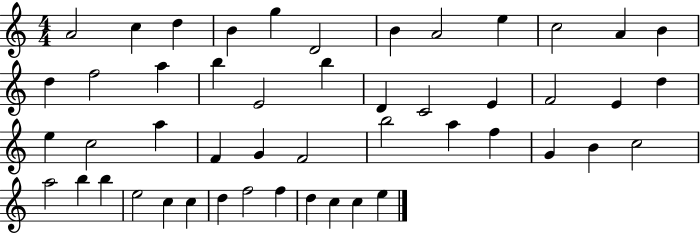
X:1
T:
M:4/4
L:1/8
K:C
A4 c2 d2 | B2 g2 D4 | B2 A4 e2 | c4 A2 B2 |
d2 f4 a2 | b2 E4 b2 | D2 C4 E2 | F4 E2 d2 |
e2 c4 a2 | F2 G2 F4 | b4 a2 f2 | G2 B2 c4 |
a4 b2 b2 | e4 c2 c2 | d2 f4 f2 | d2 c2 c2 e2 |]